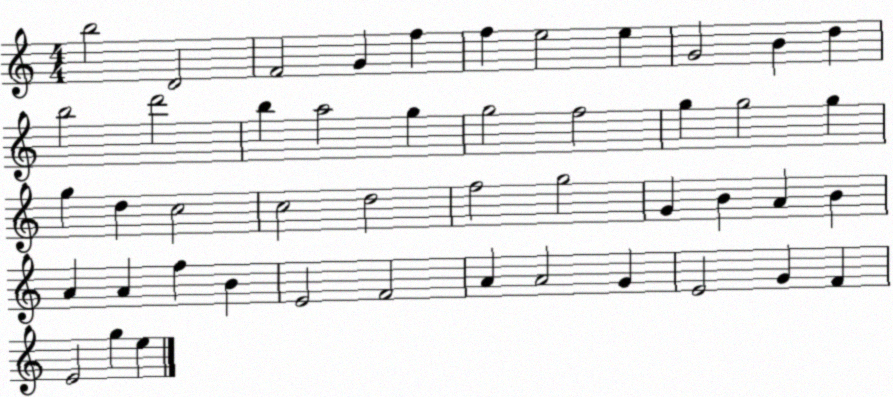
X:1
T:
M:4/4
L:1/8
K:C
b4 D4 | F4 G2 f2 | f2 e4 e2 | G4 B2 d2 |
b4 d'4 | b2 a4 g2 | g4 f4 | g2 g4 g2 |
g2 d2 c4 | c4 d4 | f4 g4 | G2 B2 A2 B2 |
A2 A2 f2 B2 | E4 F4 | A2 A4 G2 | E4 G2 F2 |
E4 g2 e2 |]